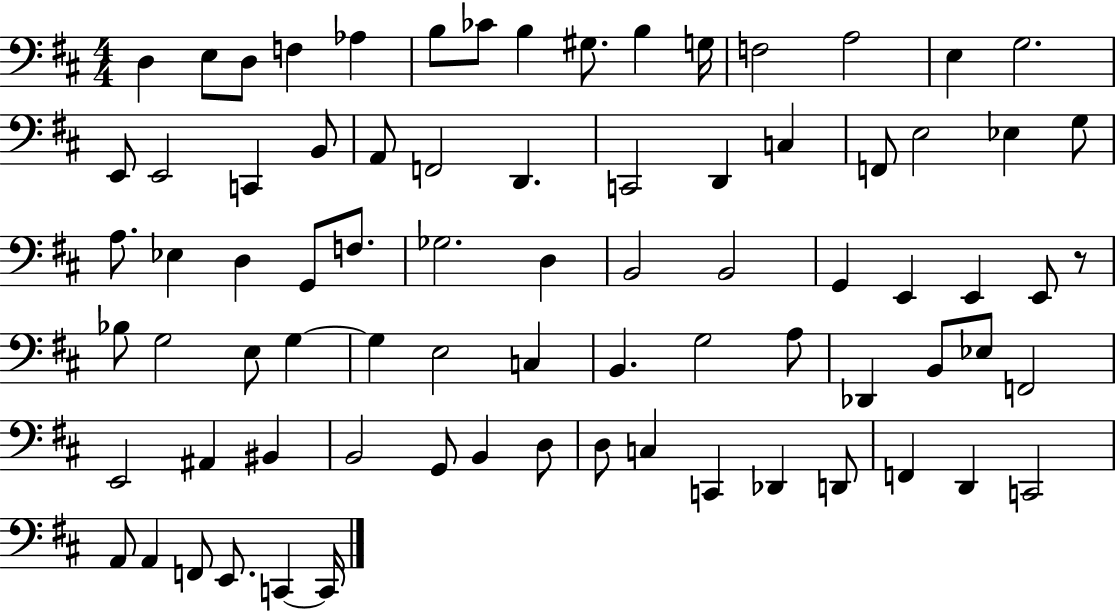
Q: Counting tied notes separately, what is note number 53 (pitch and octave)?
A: Db2